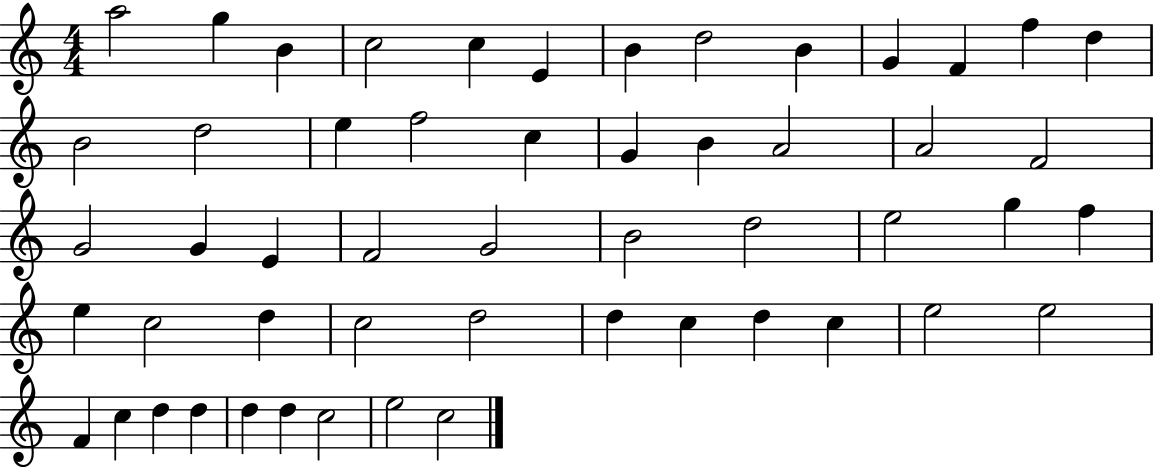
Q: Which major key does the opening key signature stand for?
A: C major